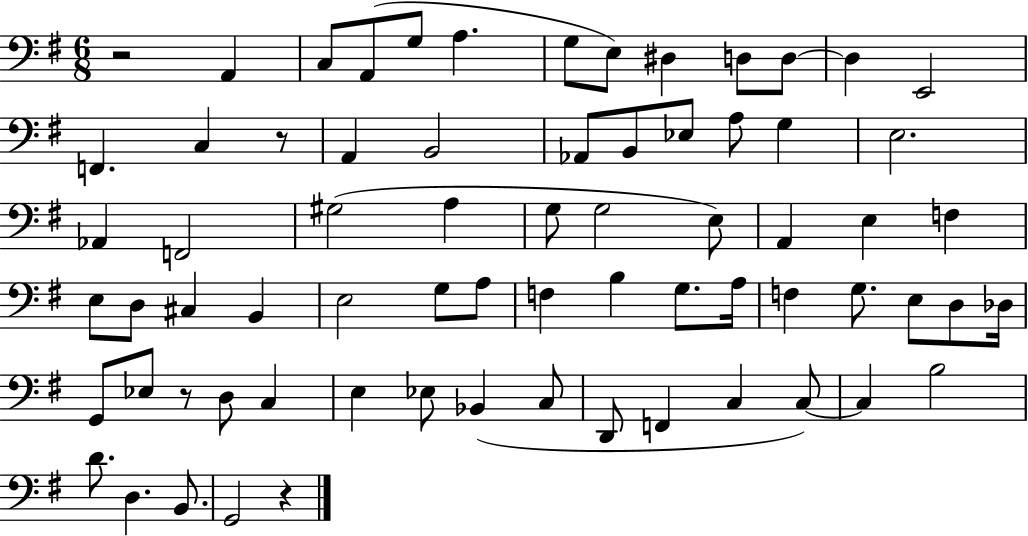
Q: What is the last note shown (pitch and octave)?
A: G2